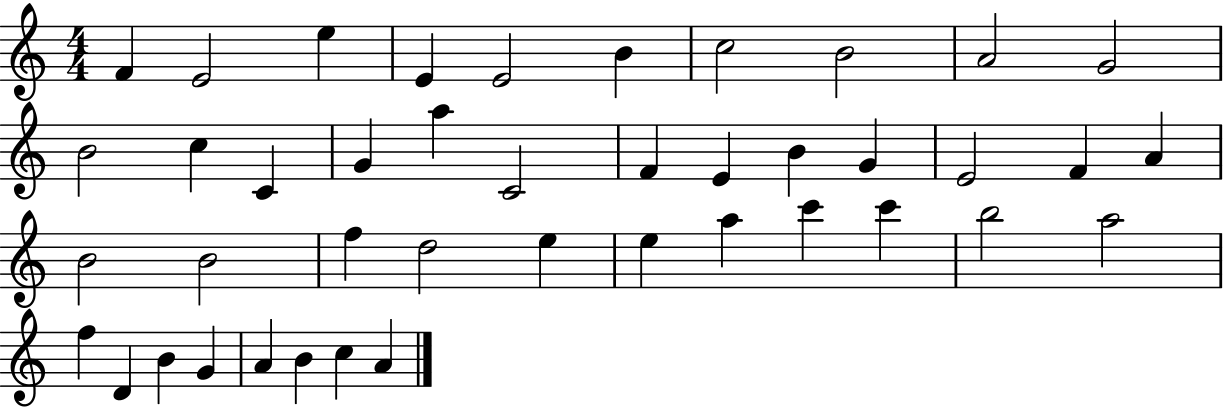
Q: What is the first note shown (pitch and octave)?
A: F4